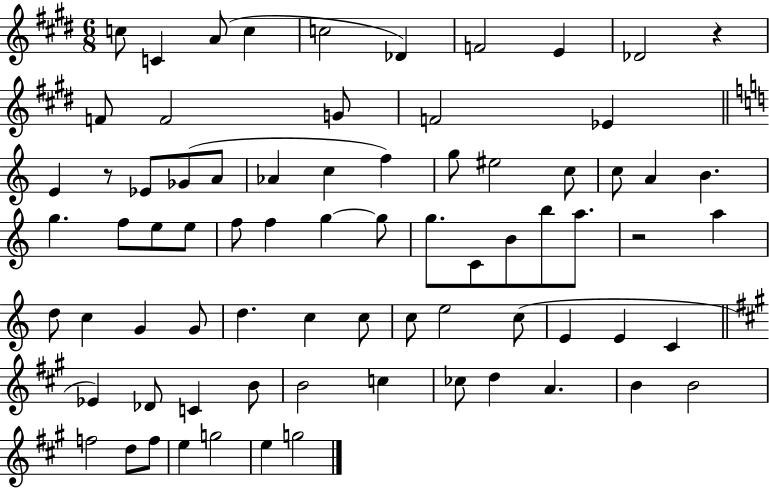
{
  \clef treble
  \numericTimeSignature
  \time 6/8
  \key e \major
  c''8 c'4 a'8( c''4 | c''2 des'4) | f'2 e'4 | des'2 r4 | \break f'8 f'2 g'8 | f'2 ees'4 | \bar "||" \break \key c \major e'4 r8 ees'8 ges'8( a'8 | aes'4 c''4 f''4) | g''8 eis''2 c''8 | c''8 a'4 b'4. | \break g''4. f''8 e''8 e''8 | f''8 f''4 g''4~ g''8 | g''8. c'8 b'8 b''8 a''8. | r2 a''4 | \break d''8 c''4 g'4 g'8 | d''4. c''4 c''8 | c''8 e''2 c''8( | e'4 e'4 c'4 | \break \bar "||" \break \key a \major ees'4) des'8 c'4 b'8 | b'2 c''4 | ces''8 d''4 a'4. | b'4 b'2 | \break f''2 d''8 f''8 | e''4 g''2 | e''4 g''2 | \bar "|."
}